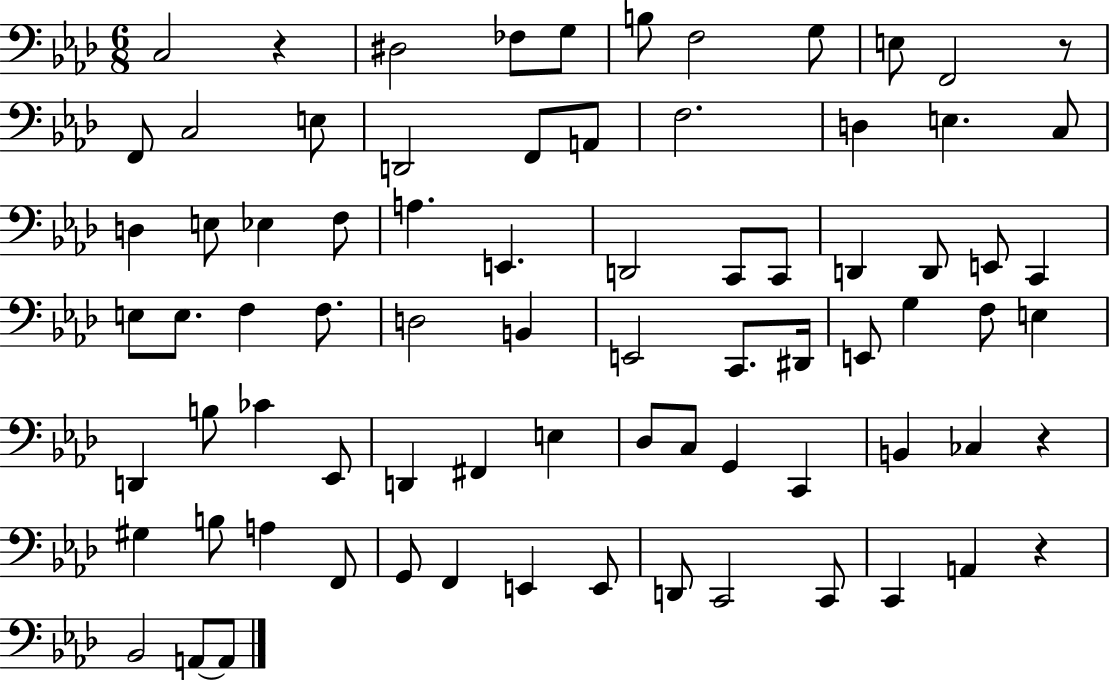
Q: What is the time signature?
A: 6/8